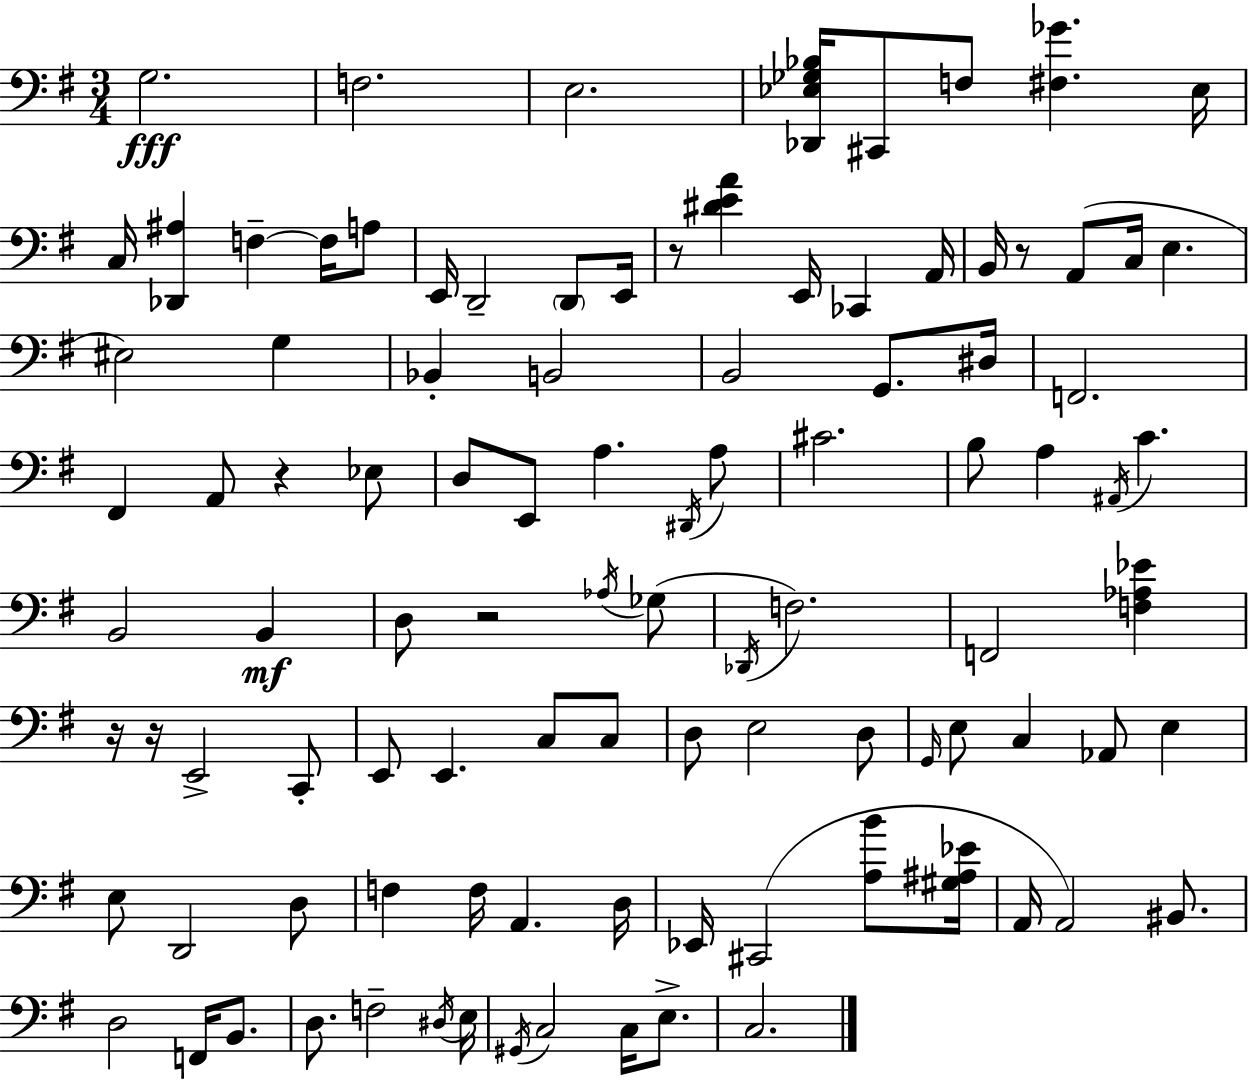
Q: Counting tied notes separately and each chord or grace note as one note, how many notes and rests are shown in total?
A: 101